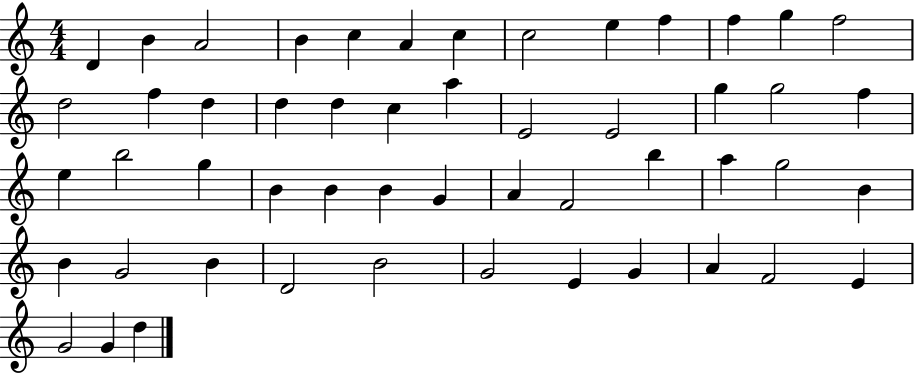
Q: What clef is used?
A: treble